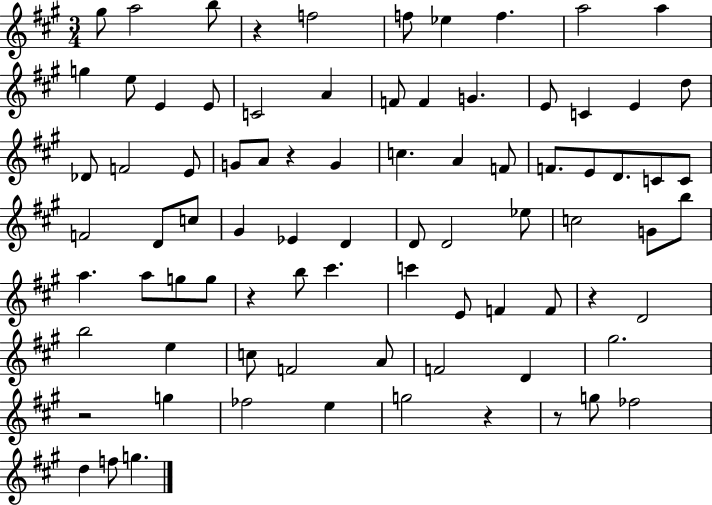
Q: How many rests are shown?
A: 7